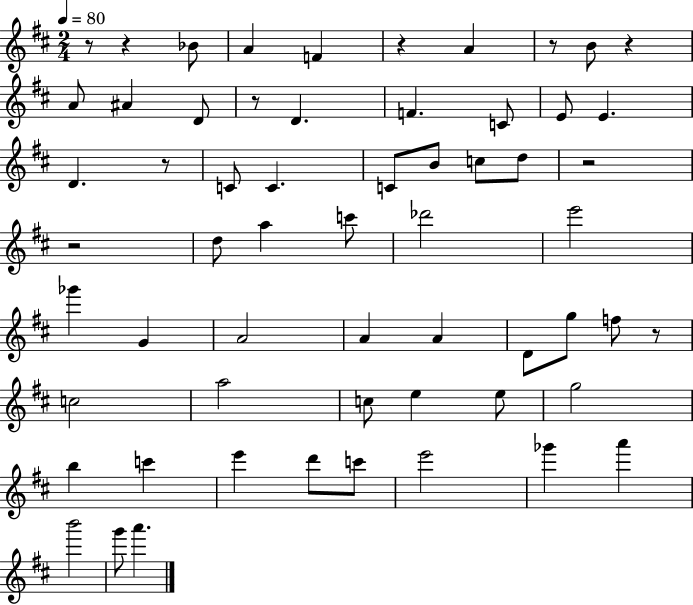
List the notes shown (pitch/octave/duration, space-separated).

R/e R/q Bb4/e A4/q F4/q R/q A4/q R/e B4/e R/q A4/e A#4/q D4/e R/e D4/q. F4/q. C4/e E4/e E4/q. D4/q. R/e C4/e C4/q. C4/e B4/e C5/e D5/e R/h R/h D5/e A5/q C6/e Db6/h E6/h Gb6/q G4/q A4/h A4/q A4/q D4/e G5/e F5/e R/e C5/h A5/h C5/e E5/q E5/e G5/h B5/q C6/q E6/q D6/e C6/e E6/h Gb6/q A6/q B6/h G6/e A6/q.